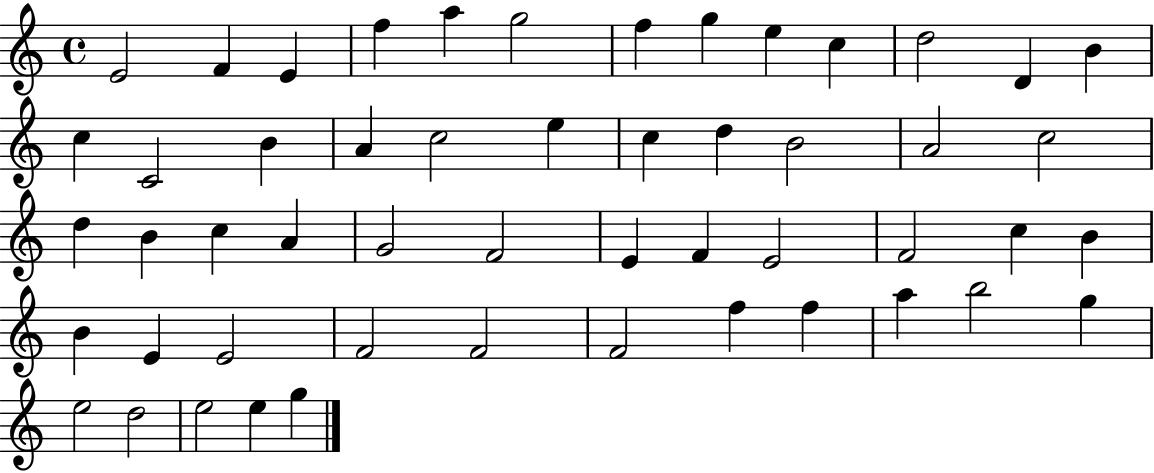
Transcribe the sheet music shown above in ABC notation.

X:1
T:
M:C
L:1/8
K:C
E4 F2 E2 | f2 a2 g4 | f2 g2 e2 c2 | d4 D2 B2 |
c2 C4 B2 | A2 c4 e2 | c2 d2 B4 | A4 c4 |
d2 B2 c2 A2 | G4 F4 | E2 F2 E4 | F4 c2 B2 |
B2 E2 E4 | F4 F4 | F4 f2 f2 | a2 b4 g2 |
e4 d4 | e4 e2 g2 |]